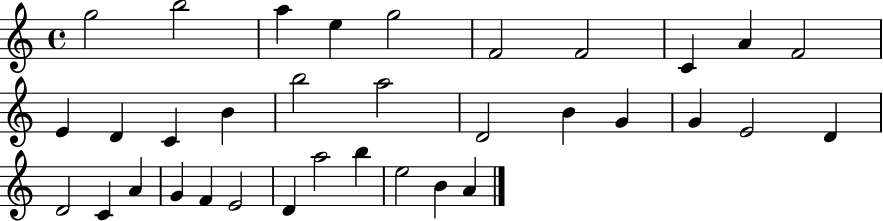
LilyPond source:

{
  \clef treble
  \time 4/4
  \defaultTimeSignature
  \key c \major
  g''2 b''2 | a''4 e''4 g''2 | f'2 f'2 | c'4 a'4 f'2 | \break e'4 d'4 c'4 b'4 | b''2 a''2 | d'2 b'4 g'4 | g'4 e'2 d'4 | \break d'2 c'4 a'4 | g'4 f'4 e'2 | d'4 a''2 b''4 | e''2 b'4 a'4 | \break \bar "|."
}